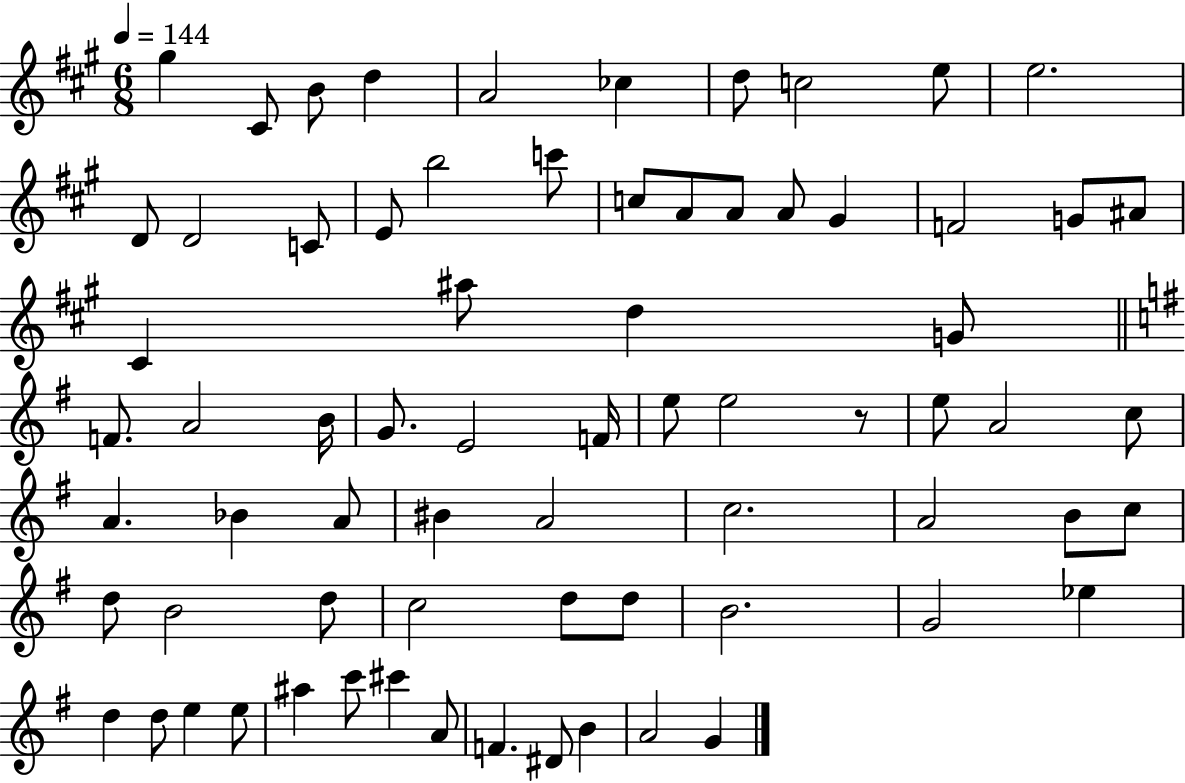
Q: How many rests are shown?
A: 1